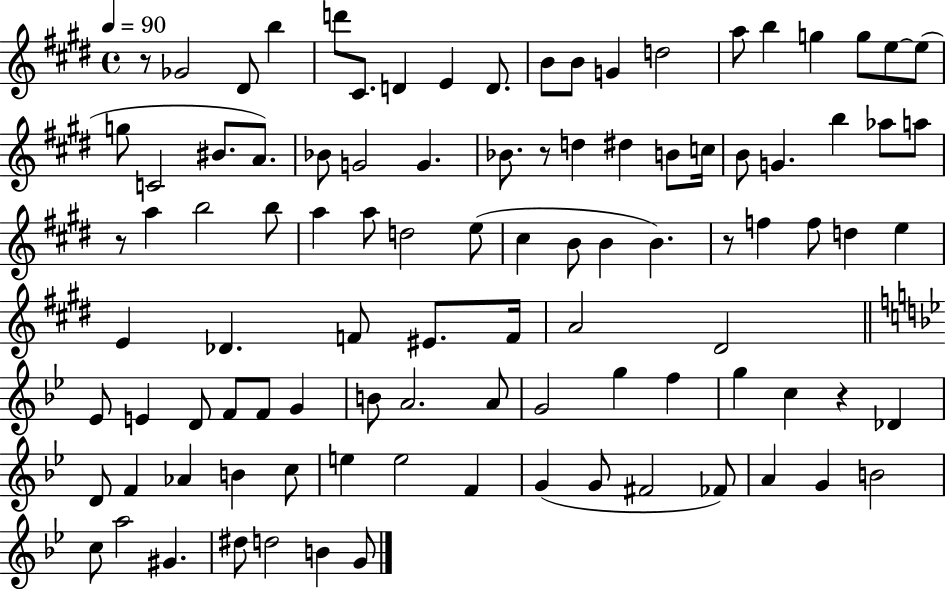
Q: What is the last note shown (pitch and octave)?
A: G4